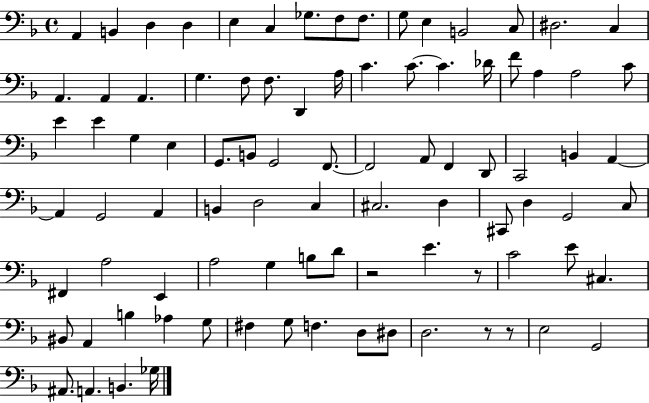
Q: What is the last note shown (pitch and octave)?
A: Gb3